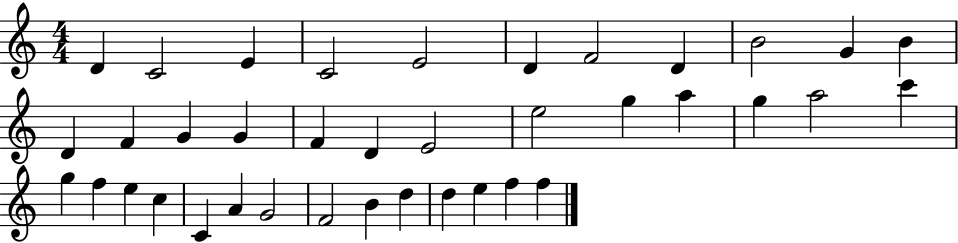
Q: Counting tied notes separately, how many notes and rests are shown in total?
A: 38